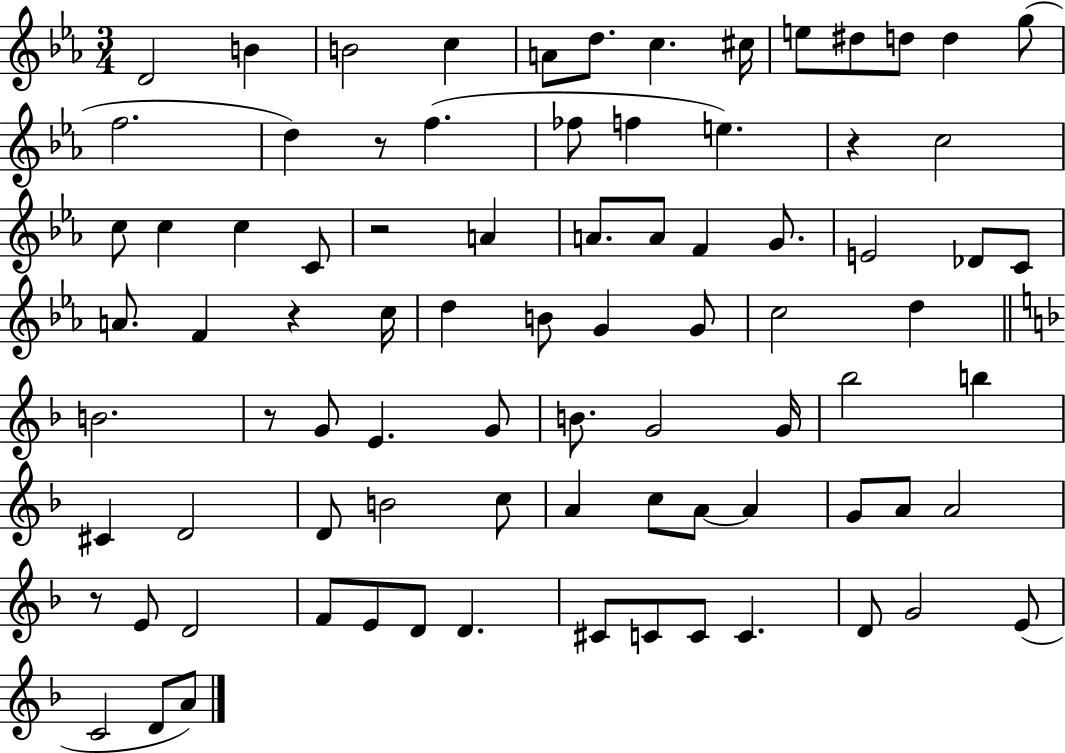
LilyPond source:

{
  \clef treble
  \numericTimeSignature
  \time 3/4
  \key ees \major
  d'2 b'4 | b'2 c''4 | a'8 d''8. c''4. cis''16 | e''8 dis''8 d''8 d''4 g''8( | \break f''2. | d''4) r8 f''4.( | fes''8 f''4 e''4.) | r4 c''2 | \break c''8 c''4 c''4 c'8 | r2 a'4 | a'8. a'8 f'4 g'8. | e'2 des'8 c'8 | \break a'8. f'4 r4 c''16 | d''4 b'8 g'4 g'8 | c''2 d''4 | \bar "||" \break \key d \minor b'2. | r8 g'8 e'4. g'8 | b'8. g'2 g'16 | bes''2 b''4 | \break cis'4 d'2 | d'8 b'2 c''8 | a'4 c''8 a'8~ a'4 | g'8 a'8 a'2 | \break r8 e'8 d'2 | f'8 e'8 d'8 d'4. | cis'8 c'8 c'8 c'4. | d'8 g'2 e'8( | \break c'2 d'8 a'8) | \bar "|."
}